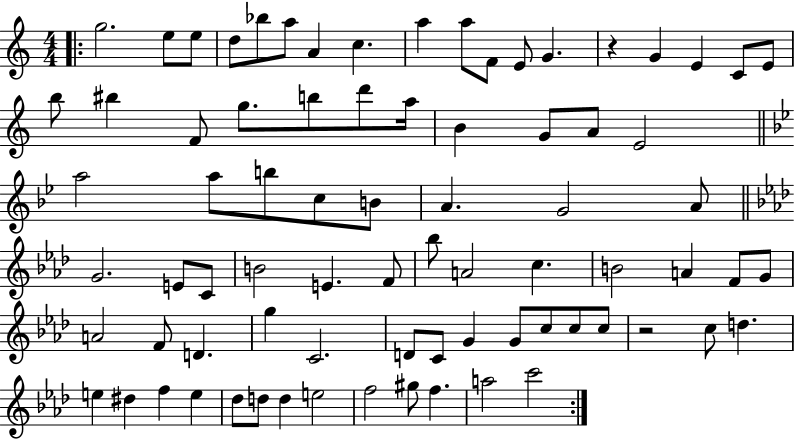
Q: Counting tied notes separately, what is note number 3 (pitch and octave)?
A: E5